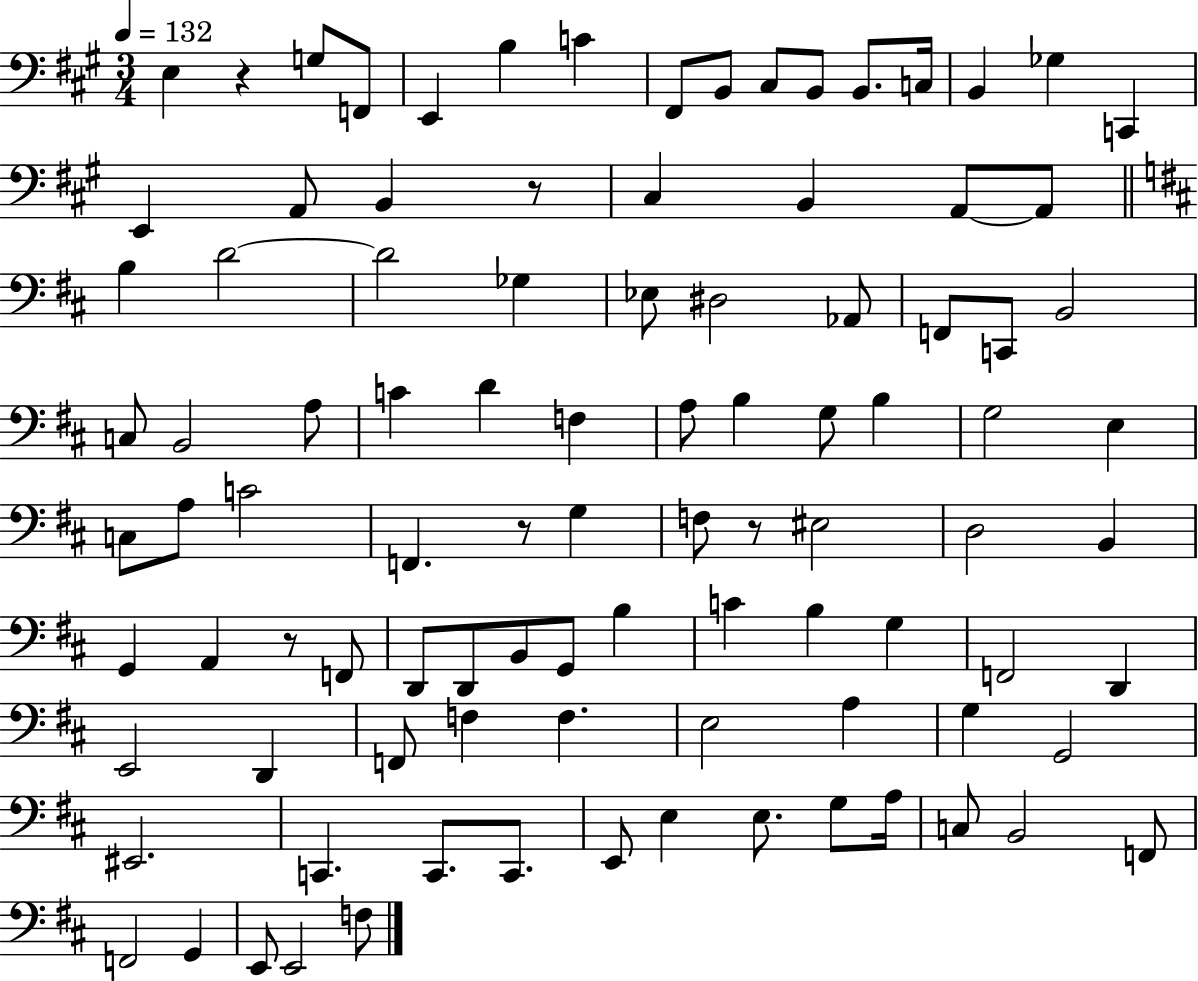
{
  \clef bass
  \numericTimeSignature
  \time 3/4
  \key a \major
  \tempo 4 = 132
  e4 r4 g8 f,8 | e,4 b4 c'4 | fis,8 b,8 cis8 b,8 b,8. c16 | b,4 ges4 c,4 | \break e,4 a,8 b,4 r8 | cis4 b,4 a,8~ a,8 | \bar "||" \break \key d \major b4 d'2~ | d'2 ges4 | ees8 dis2 aes,8 | f,8 c,8 b,2 | \break c8 b,2 a8 | c'4 d'4 f4 | a8 b4 g8 b4 | g2 e4 | \break c8 a8 c'2 | f,4. r8 g4 | f8 r8 eis2 | d2 b,4 | \break g,4 a,4 r8 f,8 | d,8 d,8 b,8 g,8 b4 | c'4 b4 g4 | f,2 d,4 | \break e,2 d,4 | f,8 f4 f4. | e2 a4 | g4 g,2 | \break eis,2. | c,4. c,8. c,8. | e,8 e4 e8. g8 a16 | c8 b,2 f,8 | \break f,2 g,4 | e,8 e,2 f8 | \bar "|."
}